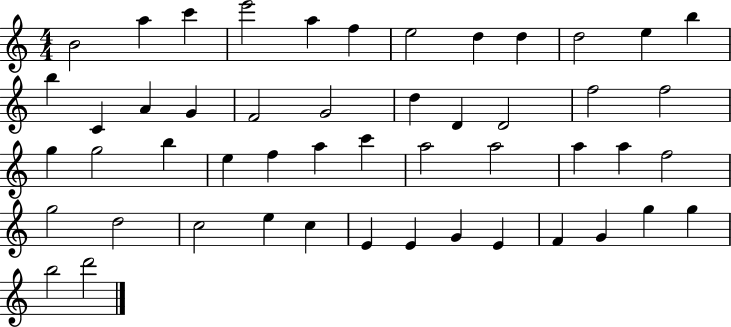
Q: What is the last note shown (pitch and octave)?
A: D6